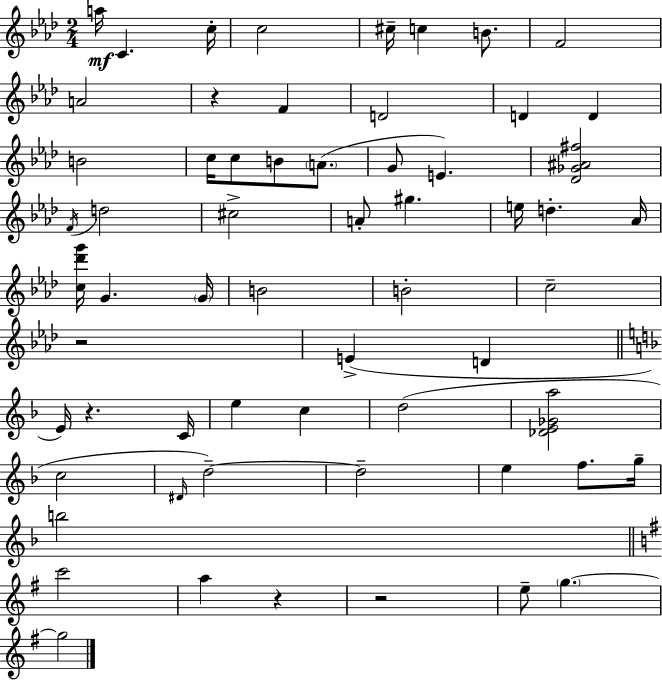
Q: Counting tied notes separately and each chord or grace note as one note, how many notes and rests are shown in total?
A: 61